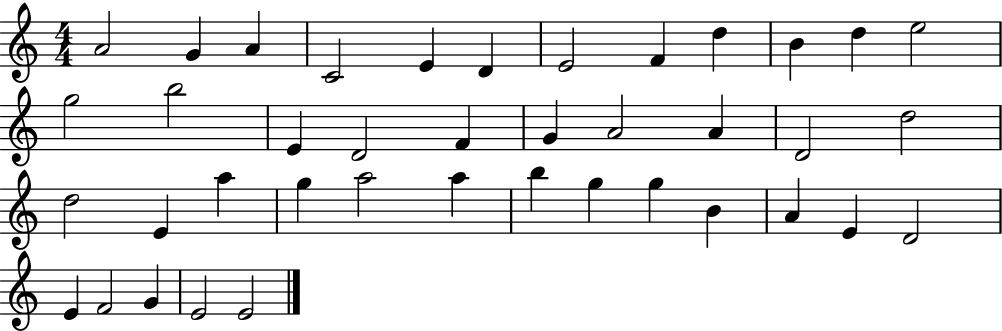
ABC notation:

X:1
T:
M:4/4
L:1/8
K:C
A4 G2 A2 | C4 E2 D2 | E4 F2 d2 | B2 d2 e4 |
g4 b4 | E2 D4 F2 | G2 A4 A2 | D4 d4 |
d4 E2 a2 | g2 a4 a2 | b2 g2 g2 B2 | A2 E2 D4 |
E2 F4 G2 | E4 E4 |]